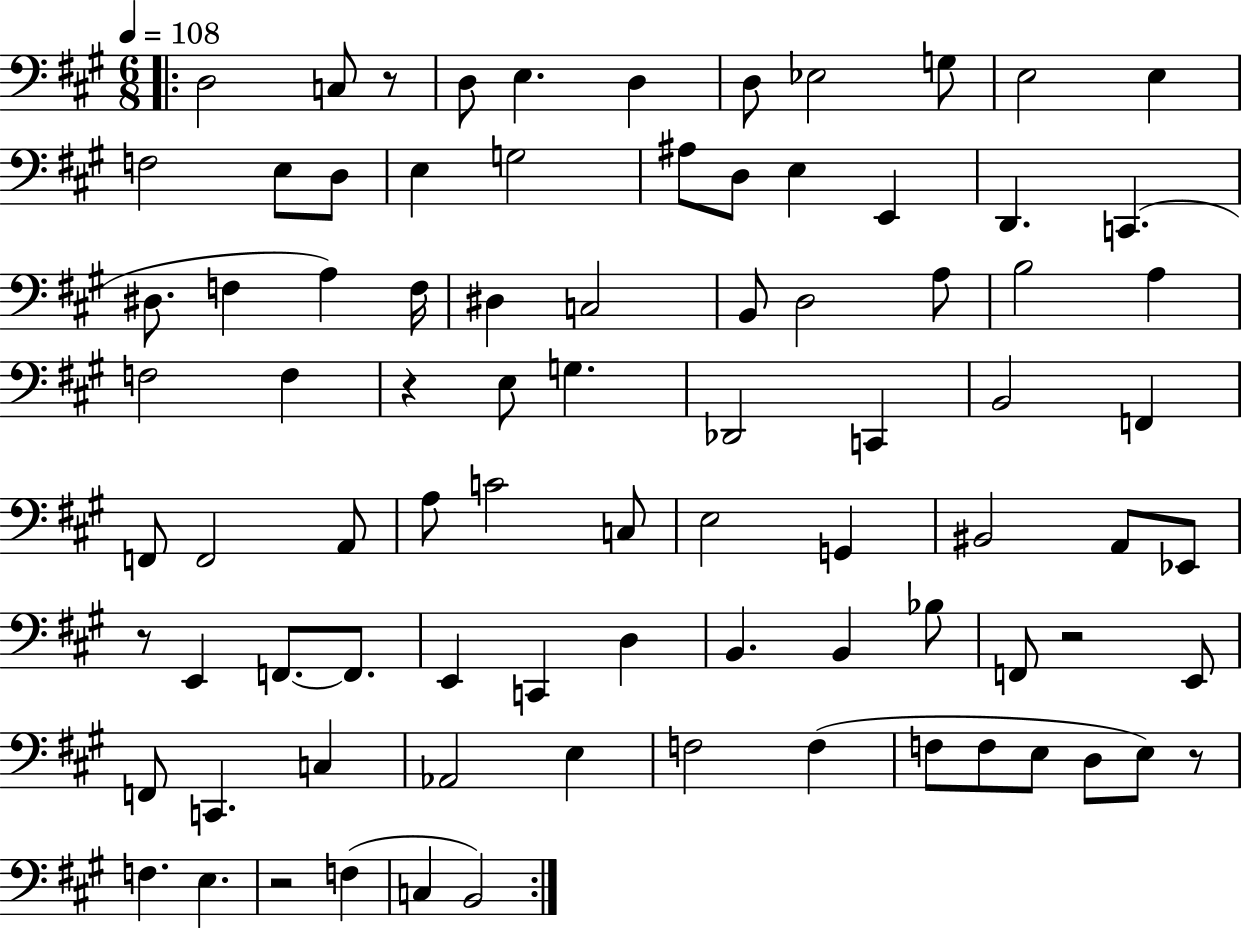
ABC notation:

X:1
T:
M:6/8
L:1/8
Q:1/4=108
K:A clef=bass
|: D,4 =C, z | D, E,3 D,2 | D, _E,4 =G, | E,4 E,2 |
=F,4 E, D, | E,2 =G,4 | ^A, D, E,2 E,,2 | D,,3 (=C,,3 |
^D,3/2 =F,2 A,2) =F,/2 | ^D,2 =C,4 | B,, D,4 A, | B,4 A,2 |
=F,4 =F,2 | z2 E, =G,3 | _D,,4 =C,,2 | B,,4 =F,,2 |
=F,, =F,,4 A,, | A, =C4 =C, | E,4 =G,,2 | ^B,,4 A,, _E,, |
z E,,2 =F,,3/2- =F,,3/2 | E,,2 =C,,2 D,2 | B,,3 B,,2 _B, | =F,, z4 E,, |
=F,, =C,,3 =C,2 | _A,,4 E,2 | =F,4 (=F,2 | =F, =F, E, D, E,) z |
=F,3 E,3 | z4 (=F,2 | =C,2 B,,4) :|